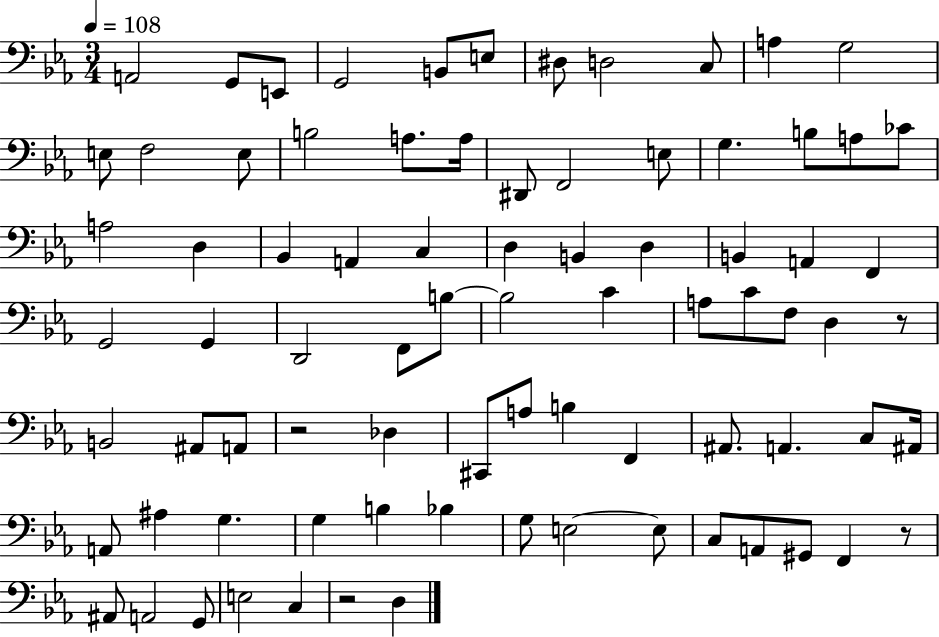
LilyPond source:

{
  \clef bass
  \numericTimeSignature
  \time 3/4
  \key ees \major
  \tempo 4 = 108
  a,2 g,8 e,8 | g,2 b,8 e8 | dis8 d2 c8 | a4 g2 | \break e8 f2 e8 | b2 a8. a16 | dis,8 f,2 e8 | g4. b8 a8 ces'8 | \break a2 d4 | bes,4 a,4 c4 | d4 b,4 d4 | b,4 a,4 f,4 | \break g,2 g,4 | d,2 f,8 b8~ | b2 c'4 | a8 c'8 f8 d4 r8 | \break b,2 ais,8 a,8 | r2 des4 | cis,8 a8 b4 f,4 | ais,8. a,4. c8 ais,16 | \break a,8 ais4 g4. | g4 b4 bes4 | g8 e2~ e8 | c8 a,8 gis,8 f,4 r8 | \break ais,8 a,2 g,8 | e2 c4 | r2 d4 | \bar "|."
}